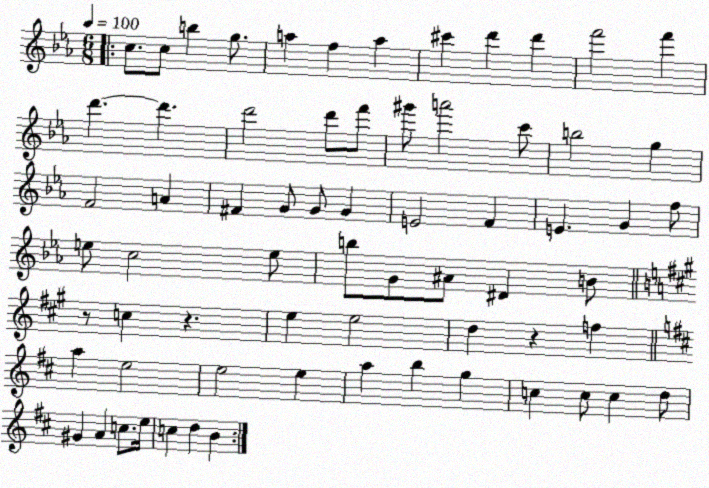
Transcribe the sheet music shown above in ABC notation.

X:1
T:
M:6/8
L:1/8
Q:1/4=100
K:Eb
|: c3/2 c =b2 g3/2 | =a2 f2 =a2 | ^c'2 d'2 d'2 | f'4 f'2 |
d'3- d'3 | d'4 d' f' | ^g' =a'4 c' | =b4 g2 |
F4 =A2 | ^F2 G G G2 | =E4 F2 | =E3 G2 f |
=e c4 =e | =b G ^A ^D2 =B ||
K:A
z =c2 z3 | e2 e4 | d2 z2 =f2 ||
K:D
a2 e4 | e4 e2 | a2 b2 g2 | =c2 =c =c2 d |
^G2 A2 =c3/2 e/2 | =c2 d2 B2 :|